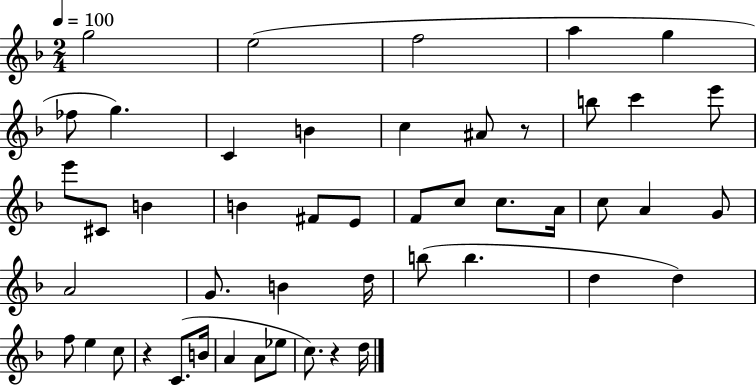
{
  \clef treble
  \numericTimeSignature
  \time 2/4
  \key f \major
  \tempo 4 = 100
  g''2 | e''2( | f''2 | a''4 g''4 | \break fes''8 g''4.) | c'4 b'4 | c''4 ais'8 r8 | b''8 c'''4 e'''8 | \break e'''8 cis'8 b'4 | b'4 fis'8 e'8 | f'8 c''8 c''8. a'16 | c''8 a'4 g'8 | \break a'2 | g'8. b'4 d''16 | b''8( b''4. | d''4 d''4) | \break f''8 e''4 c''8 | r4 c'8.( b'16 | a'4 a'8 ees''8 | c''8.) r4 d''16 | \break \bar "|."
}